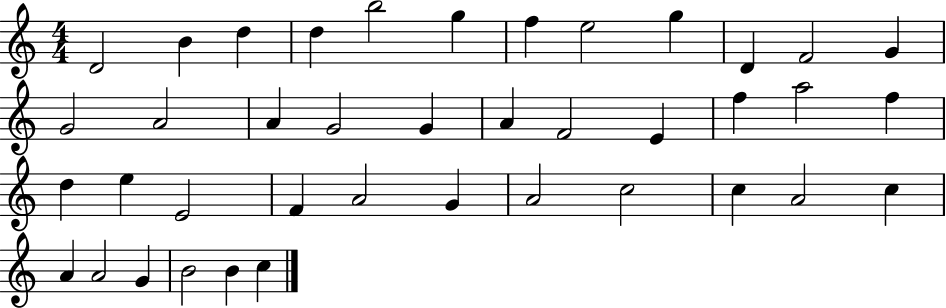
D4/h B4/q D5/q D5/q B5/h G5/q F5/q E5/h G5/q D4/q F4/h G4/q G4/h A4/h A4/q G4/h G4/q A4/q F4/h E4/q F5/q A5/h F5/q D5/q E5/q E4/h F4/q A4/h G4/q A4/h C5/h C5/q A4/h C5/q A4/q A4/h G4/q B4/h B4/q C5/q